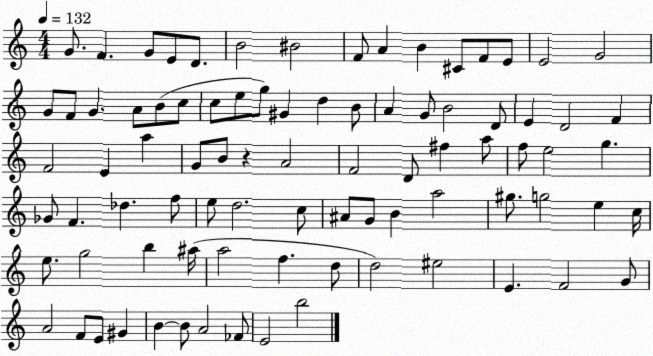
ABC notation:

X:1
T:
M:4/4
L:1/8
Q:1/4=132
K:C
G3/2 F3 G E D3/2 | B4 ^B4 | F A2 B2 ^C F E | E4 G4 |
G F G3 A (B c | c e g) ^G2 d2 B | A2 G B4 D | E2 D4 F2 |
F4 E2 a2 | G B z2 A4 | F4 D ^f2 a | f e4 g3 |
_G F3 _d3 f | e d6 c | ^A G B2 =a4 | ^g3/2 =g4 e2 c/2 |
e3/2 g4 b2 (^a/2 | a4 f3 d | d4) ^e4 | E3 F4 G |
A4 F E ^G2 | B2- B A4 _F | E4 b4 |]